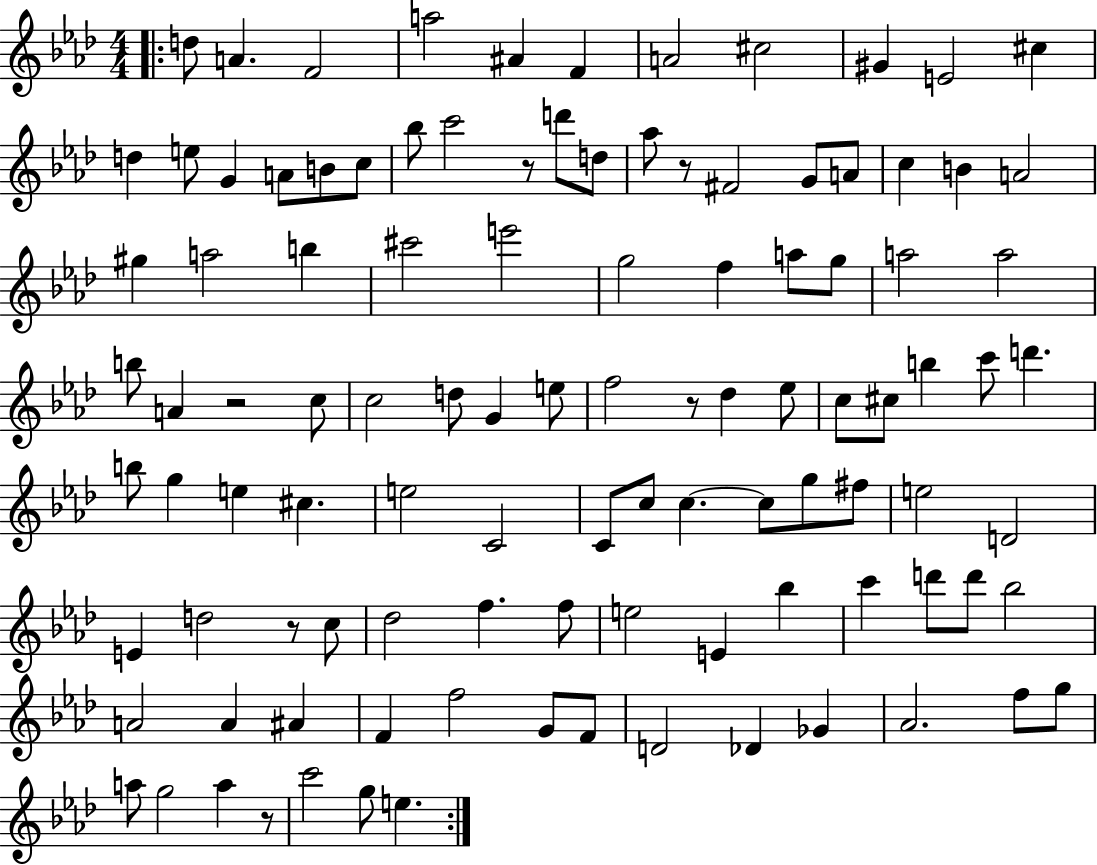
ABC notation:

X:1
T:
M:4/4
L:1/8
K:Ab
|: =d =A3 F4 | =a4 ^A2 F2 | =A4 ^c4 | ^G2 =E4 ^c2 |
=d2 =e G2 =A =B c | b c'4 z =d' =d | a z ^F4 G =A | c2 =B2 =A4 |
^g2 =a4 =b2 | ^c'4 =e'4 | g4 f2 =a g | =a4 =a4 |
=b =A2 z4 c | c4 =d G2 =e | f4 z d2 e | c ^c =b2 =c' =d'3 |
=b g2 =e2 ^c3 | =e4 C4 | C c c3- c g ^f | =e4 =D4 |
=E2 =d4 z c | d4 f3 f | =e4 =E2 b2 | c'2 =d' =d' b4 |
=A4 =A2 ^A2 | F2 f4 G F | =D4 _D2 _G2 | A6 f g |
=a g4 =a2 z | c'4 g =e3 :|